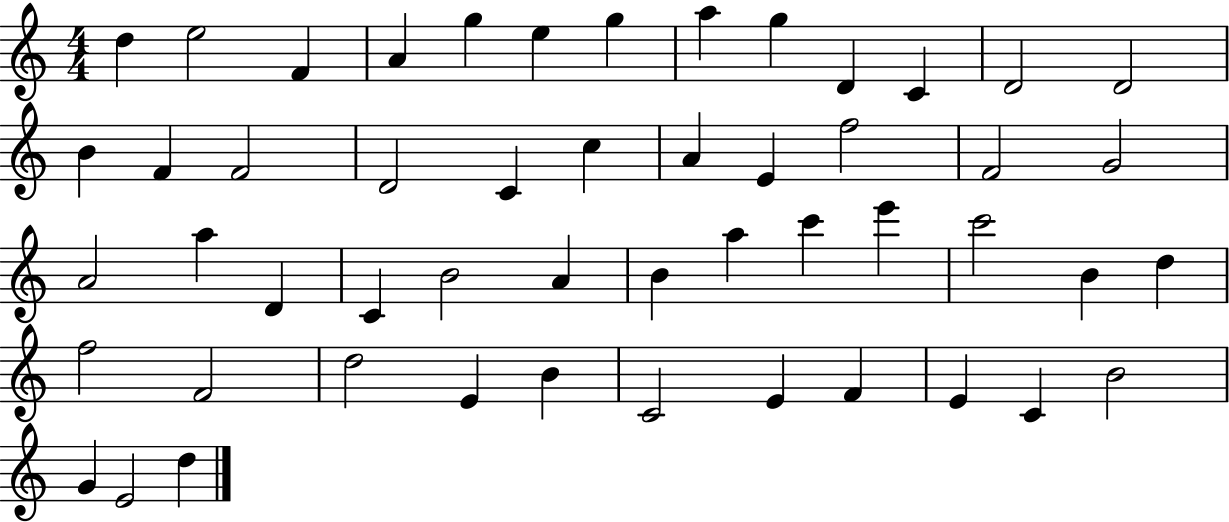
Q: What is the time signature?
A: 4/4